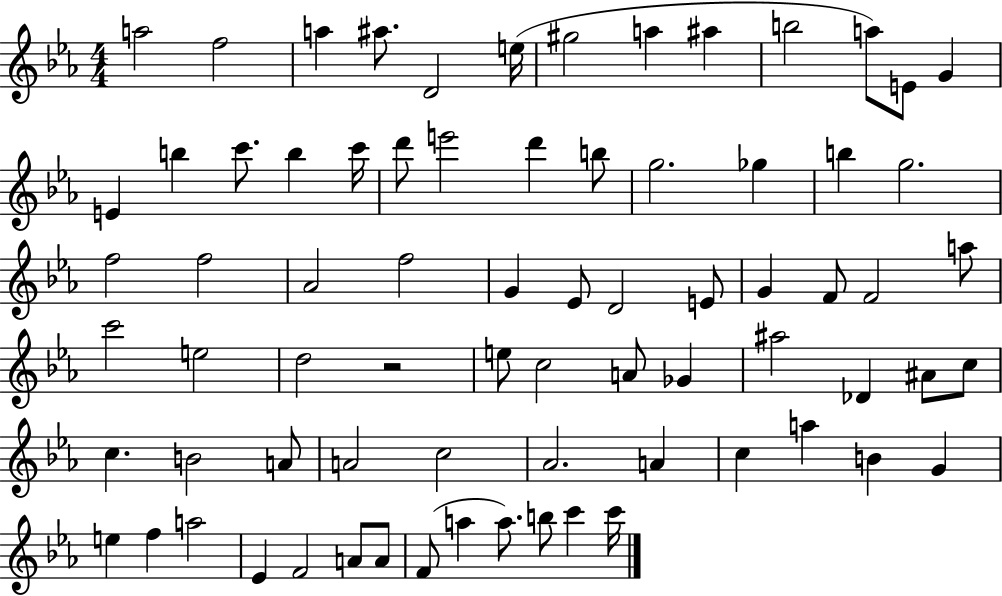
X:1
T:
M:4/4
L:1/8
K:Eb
=a4 f4 | =a2 ^a3/2 D4 (=e/2 | ^g4 =a2 ^a2 | =b4 =a) =E G2 |
=E2 =b2 c'3/2 =b2 c'/2 | d' =e'4 d'2 =b | g6 _g2 | =b2 g6 |
f4 f4 | A4 f4 | G2 E D4 =E | G2 F F4 =a |
c'4 =e4 | d4 z4 | =e c4 =A _G2 | ^a4 _D2 ^A c |
c3 =B4 =A | =A4 c4 | A6 =A2 | c2 =a2 =B2 G2 |
=e2 f2 =a4 | E2 F4 =A =A | (F =a2 =a3/2) =b c'2 c'/2 |]